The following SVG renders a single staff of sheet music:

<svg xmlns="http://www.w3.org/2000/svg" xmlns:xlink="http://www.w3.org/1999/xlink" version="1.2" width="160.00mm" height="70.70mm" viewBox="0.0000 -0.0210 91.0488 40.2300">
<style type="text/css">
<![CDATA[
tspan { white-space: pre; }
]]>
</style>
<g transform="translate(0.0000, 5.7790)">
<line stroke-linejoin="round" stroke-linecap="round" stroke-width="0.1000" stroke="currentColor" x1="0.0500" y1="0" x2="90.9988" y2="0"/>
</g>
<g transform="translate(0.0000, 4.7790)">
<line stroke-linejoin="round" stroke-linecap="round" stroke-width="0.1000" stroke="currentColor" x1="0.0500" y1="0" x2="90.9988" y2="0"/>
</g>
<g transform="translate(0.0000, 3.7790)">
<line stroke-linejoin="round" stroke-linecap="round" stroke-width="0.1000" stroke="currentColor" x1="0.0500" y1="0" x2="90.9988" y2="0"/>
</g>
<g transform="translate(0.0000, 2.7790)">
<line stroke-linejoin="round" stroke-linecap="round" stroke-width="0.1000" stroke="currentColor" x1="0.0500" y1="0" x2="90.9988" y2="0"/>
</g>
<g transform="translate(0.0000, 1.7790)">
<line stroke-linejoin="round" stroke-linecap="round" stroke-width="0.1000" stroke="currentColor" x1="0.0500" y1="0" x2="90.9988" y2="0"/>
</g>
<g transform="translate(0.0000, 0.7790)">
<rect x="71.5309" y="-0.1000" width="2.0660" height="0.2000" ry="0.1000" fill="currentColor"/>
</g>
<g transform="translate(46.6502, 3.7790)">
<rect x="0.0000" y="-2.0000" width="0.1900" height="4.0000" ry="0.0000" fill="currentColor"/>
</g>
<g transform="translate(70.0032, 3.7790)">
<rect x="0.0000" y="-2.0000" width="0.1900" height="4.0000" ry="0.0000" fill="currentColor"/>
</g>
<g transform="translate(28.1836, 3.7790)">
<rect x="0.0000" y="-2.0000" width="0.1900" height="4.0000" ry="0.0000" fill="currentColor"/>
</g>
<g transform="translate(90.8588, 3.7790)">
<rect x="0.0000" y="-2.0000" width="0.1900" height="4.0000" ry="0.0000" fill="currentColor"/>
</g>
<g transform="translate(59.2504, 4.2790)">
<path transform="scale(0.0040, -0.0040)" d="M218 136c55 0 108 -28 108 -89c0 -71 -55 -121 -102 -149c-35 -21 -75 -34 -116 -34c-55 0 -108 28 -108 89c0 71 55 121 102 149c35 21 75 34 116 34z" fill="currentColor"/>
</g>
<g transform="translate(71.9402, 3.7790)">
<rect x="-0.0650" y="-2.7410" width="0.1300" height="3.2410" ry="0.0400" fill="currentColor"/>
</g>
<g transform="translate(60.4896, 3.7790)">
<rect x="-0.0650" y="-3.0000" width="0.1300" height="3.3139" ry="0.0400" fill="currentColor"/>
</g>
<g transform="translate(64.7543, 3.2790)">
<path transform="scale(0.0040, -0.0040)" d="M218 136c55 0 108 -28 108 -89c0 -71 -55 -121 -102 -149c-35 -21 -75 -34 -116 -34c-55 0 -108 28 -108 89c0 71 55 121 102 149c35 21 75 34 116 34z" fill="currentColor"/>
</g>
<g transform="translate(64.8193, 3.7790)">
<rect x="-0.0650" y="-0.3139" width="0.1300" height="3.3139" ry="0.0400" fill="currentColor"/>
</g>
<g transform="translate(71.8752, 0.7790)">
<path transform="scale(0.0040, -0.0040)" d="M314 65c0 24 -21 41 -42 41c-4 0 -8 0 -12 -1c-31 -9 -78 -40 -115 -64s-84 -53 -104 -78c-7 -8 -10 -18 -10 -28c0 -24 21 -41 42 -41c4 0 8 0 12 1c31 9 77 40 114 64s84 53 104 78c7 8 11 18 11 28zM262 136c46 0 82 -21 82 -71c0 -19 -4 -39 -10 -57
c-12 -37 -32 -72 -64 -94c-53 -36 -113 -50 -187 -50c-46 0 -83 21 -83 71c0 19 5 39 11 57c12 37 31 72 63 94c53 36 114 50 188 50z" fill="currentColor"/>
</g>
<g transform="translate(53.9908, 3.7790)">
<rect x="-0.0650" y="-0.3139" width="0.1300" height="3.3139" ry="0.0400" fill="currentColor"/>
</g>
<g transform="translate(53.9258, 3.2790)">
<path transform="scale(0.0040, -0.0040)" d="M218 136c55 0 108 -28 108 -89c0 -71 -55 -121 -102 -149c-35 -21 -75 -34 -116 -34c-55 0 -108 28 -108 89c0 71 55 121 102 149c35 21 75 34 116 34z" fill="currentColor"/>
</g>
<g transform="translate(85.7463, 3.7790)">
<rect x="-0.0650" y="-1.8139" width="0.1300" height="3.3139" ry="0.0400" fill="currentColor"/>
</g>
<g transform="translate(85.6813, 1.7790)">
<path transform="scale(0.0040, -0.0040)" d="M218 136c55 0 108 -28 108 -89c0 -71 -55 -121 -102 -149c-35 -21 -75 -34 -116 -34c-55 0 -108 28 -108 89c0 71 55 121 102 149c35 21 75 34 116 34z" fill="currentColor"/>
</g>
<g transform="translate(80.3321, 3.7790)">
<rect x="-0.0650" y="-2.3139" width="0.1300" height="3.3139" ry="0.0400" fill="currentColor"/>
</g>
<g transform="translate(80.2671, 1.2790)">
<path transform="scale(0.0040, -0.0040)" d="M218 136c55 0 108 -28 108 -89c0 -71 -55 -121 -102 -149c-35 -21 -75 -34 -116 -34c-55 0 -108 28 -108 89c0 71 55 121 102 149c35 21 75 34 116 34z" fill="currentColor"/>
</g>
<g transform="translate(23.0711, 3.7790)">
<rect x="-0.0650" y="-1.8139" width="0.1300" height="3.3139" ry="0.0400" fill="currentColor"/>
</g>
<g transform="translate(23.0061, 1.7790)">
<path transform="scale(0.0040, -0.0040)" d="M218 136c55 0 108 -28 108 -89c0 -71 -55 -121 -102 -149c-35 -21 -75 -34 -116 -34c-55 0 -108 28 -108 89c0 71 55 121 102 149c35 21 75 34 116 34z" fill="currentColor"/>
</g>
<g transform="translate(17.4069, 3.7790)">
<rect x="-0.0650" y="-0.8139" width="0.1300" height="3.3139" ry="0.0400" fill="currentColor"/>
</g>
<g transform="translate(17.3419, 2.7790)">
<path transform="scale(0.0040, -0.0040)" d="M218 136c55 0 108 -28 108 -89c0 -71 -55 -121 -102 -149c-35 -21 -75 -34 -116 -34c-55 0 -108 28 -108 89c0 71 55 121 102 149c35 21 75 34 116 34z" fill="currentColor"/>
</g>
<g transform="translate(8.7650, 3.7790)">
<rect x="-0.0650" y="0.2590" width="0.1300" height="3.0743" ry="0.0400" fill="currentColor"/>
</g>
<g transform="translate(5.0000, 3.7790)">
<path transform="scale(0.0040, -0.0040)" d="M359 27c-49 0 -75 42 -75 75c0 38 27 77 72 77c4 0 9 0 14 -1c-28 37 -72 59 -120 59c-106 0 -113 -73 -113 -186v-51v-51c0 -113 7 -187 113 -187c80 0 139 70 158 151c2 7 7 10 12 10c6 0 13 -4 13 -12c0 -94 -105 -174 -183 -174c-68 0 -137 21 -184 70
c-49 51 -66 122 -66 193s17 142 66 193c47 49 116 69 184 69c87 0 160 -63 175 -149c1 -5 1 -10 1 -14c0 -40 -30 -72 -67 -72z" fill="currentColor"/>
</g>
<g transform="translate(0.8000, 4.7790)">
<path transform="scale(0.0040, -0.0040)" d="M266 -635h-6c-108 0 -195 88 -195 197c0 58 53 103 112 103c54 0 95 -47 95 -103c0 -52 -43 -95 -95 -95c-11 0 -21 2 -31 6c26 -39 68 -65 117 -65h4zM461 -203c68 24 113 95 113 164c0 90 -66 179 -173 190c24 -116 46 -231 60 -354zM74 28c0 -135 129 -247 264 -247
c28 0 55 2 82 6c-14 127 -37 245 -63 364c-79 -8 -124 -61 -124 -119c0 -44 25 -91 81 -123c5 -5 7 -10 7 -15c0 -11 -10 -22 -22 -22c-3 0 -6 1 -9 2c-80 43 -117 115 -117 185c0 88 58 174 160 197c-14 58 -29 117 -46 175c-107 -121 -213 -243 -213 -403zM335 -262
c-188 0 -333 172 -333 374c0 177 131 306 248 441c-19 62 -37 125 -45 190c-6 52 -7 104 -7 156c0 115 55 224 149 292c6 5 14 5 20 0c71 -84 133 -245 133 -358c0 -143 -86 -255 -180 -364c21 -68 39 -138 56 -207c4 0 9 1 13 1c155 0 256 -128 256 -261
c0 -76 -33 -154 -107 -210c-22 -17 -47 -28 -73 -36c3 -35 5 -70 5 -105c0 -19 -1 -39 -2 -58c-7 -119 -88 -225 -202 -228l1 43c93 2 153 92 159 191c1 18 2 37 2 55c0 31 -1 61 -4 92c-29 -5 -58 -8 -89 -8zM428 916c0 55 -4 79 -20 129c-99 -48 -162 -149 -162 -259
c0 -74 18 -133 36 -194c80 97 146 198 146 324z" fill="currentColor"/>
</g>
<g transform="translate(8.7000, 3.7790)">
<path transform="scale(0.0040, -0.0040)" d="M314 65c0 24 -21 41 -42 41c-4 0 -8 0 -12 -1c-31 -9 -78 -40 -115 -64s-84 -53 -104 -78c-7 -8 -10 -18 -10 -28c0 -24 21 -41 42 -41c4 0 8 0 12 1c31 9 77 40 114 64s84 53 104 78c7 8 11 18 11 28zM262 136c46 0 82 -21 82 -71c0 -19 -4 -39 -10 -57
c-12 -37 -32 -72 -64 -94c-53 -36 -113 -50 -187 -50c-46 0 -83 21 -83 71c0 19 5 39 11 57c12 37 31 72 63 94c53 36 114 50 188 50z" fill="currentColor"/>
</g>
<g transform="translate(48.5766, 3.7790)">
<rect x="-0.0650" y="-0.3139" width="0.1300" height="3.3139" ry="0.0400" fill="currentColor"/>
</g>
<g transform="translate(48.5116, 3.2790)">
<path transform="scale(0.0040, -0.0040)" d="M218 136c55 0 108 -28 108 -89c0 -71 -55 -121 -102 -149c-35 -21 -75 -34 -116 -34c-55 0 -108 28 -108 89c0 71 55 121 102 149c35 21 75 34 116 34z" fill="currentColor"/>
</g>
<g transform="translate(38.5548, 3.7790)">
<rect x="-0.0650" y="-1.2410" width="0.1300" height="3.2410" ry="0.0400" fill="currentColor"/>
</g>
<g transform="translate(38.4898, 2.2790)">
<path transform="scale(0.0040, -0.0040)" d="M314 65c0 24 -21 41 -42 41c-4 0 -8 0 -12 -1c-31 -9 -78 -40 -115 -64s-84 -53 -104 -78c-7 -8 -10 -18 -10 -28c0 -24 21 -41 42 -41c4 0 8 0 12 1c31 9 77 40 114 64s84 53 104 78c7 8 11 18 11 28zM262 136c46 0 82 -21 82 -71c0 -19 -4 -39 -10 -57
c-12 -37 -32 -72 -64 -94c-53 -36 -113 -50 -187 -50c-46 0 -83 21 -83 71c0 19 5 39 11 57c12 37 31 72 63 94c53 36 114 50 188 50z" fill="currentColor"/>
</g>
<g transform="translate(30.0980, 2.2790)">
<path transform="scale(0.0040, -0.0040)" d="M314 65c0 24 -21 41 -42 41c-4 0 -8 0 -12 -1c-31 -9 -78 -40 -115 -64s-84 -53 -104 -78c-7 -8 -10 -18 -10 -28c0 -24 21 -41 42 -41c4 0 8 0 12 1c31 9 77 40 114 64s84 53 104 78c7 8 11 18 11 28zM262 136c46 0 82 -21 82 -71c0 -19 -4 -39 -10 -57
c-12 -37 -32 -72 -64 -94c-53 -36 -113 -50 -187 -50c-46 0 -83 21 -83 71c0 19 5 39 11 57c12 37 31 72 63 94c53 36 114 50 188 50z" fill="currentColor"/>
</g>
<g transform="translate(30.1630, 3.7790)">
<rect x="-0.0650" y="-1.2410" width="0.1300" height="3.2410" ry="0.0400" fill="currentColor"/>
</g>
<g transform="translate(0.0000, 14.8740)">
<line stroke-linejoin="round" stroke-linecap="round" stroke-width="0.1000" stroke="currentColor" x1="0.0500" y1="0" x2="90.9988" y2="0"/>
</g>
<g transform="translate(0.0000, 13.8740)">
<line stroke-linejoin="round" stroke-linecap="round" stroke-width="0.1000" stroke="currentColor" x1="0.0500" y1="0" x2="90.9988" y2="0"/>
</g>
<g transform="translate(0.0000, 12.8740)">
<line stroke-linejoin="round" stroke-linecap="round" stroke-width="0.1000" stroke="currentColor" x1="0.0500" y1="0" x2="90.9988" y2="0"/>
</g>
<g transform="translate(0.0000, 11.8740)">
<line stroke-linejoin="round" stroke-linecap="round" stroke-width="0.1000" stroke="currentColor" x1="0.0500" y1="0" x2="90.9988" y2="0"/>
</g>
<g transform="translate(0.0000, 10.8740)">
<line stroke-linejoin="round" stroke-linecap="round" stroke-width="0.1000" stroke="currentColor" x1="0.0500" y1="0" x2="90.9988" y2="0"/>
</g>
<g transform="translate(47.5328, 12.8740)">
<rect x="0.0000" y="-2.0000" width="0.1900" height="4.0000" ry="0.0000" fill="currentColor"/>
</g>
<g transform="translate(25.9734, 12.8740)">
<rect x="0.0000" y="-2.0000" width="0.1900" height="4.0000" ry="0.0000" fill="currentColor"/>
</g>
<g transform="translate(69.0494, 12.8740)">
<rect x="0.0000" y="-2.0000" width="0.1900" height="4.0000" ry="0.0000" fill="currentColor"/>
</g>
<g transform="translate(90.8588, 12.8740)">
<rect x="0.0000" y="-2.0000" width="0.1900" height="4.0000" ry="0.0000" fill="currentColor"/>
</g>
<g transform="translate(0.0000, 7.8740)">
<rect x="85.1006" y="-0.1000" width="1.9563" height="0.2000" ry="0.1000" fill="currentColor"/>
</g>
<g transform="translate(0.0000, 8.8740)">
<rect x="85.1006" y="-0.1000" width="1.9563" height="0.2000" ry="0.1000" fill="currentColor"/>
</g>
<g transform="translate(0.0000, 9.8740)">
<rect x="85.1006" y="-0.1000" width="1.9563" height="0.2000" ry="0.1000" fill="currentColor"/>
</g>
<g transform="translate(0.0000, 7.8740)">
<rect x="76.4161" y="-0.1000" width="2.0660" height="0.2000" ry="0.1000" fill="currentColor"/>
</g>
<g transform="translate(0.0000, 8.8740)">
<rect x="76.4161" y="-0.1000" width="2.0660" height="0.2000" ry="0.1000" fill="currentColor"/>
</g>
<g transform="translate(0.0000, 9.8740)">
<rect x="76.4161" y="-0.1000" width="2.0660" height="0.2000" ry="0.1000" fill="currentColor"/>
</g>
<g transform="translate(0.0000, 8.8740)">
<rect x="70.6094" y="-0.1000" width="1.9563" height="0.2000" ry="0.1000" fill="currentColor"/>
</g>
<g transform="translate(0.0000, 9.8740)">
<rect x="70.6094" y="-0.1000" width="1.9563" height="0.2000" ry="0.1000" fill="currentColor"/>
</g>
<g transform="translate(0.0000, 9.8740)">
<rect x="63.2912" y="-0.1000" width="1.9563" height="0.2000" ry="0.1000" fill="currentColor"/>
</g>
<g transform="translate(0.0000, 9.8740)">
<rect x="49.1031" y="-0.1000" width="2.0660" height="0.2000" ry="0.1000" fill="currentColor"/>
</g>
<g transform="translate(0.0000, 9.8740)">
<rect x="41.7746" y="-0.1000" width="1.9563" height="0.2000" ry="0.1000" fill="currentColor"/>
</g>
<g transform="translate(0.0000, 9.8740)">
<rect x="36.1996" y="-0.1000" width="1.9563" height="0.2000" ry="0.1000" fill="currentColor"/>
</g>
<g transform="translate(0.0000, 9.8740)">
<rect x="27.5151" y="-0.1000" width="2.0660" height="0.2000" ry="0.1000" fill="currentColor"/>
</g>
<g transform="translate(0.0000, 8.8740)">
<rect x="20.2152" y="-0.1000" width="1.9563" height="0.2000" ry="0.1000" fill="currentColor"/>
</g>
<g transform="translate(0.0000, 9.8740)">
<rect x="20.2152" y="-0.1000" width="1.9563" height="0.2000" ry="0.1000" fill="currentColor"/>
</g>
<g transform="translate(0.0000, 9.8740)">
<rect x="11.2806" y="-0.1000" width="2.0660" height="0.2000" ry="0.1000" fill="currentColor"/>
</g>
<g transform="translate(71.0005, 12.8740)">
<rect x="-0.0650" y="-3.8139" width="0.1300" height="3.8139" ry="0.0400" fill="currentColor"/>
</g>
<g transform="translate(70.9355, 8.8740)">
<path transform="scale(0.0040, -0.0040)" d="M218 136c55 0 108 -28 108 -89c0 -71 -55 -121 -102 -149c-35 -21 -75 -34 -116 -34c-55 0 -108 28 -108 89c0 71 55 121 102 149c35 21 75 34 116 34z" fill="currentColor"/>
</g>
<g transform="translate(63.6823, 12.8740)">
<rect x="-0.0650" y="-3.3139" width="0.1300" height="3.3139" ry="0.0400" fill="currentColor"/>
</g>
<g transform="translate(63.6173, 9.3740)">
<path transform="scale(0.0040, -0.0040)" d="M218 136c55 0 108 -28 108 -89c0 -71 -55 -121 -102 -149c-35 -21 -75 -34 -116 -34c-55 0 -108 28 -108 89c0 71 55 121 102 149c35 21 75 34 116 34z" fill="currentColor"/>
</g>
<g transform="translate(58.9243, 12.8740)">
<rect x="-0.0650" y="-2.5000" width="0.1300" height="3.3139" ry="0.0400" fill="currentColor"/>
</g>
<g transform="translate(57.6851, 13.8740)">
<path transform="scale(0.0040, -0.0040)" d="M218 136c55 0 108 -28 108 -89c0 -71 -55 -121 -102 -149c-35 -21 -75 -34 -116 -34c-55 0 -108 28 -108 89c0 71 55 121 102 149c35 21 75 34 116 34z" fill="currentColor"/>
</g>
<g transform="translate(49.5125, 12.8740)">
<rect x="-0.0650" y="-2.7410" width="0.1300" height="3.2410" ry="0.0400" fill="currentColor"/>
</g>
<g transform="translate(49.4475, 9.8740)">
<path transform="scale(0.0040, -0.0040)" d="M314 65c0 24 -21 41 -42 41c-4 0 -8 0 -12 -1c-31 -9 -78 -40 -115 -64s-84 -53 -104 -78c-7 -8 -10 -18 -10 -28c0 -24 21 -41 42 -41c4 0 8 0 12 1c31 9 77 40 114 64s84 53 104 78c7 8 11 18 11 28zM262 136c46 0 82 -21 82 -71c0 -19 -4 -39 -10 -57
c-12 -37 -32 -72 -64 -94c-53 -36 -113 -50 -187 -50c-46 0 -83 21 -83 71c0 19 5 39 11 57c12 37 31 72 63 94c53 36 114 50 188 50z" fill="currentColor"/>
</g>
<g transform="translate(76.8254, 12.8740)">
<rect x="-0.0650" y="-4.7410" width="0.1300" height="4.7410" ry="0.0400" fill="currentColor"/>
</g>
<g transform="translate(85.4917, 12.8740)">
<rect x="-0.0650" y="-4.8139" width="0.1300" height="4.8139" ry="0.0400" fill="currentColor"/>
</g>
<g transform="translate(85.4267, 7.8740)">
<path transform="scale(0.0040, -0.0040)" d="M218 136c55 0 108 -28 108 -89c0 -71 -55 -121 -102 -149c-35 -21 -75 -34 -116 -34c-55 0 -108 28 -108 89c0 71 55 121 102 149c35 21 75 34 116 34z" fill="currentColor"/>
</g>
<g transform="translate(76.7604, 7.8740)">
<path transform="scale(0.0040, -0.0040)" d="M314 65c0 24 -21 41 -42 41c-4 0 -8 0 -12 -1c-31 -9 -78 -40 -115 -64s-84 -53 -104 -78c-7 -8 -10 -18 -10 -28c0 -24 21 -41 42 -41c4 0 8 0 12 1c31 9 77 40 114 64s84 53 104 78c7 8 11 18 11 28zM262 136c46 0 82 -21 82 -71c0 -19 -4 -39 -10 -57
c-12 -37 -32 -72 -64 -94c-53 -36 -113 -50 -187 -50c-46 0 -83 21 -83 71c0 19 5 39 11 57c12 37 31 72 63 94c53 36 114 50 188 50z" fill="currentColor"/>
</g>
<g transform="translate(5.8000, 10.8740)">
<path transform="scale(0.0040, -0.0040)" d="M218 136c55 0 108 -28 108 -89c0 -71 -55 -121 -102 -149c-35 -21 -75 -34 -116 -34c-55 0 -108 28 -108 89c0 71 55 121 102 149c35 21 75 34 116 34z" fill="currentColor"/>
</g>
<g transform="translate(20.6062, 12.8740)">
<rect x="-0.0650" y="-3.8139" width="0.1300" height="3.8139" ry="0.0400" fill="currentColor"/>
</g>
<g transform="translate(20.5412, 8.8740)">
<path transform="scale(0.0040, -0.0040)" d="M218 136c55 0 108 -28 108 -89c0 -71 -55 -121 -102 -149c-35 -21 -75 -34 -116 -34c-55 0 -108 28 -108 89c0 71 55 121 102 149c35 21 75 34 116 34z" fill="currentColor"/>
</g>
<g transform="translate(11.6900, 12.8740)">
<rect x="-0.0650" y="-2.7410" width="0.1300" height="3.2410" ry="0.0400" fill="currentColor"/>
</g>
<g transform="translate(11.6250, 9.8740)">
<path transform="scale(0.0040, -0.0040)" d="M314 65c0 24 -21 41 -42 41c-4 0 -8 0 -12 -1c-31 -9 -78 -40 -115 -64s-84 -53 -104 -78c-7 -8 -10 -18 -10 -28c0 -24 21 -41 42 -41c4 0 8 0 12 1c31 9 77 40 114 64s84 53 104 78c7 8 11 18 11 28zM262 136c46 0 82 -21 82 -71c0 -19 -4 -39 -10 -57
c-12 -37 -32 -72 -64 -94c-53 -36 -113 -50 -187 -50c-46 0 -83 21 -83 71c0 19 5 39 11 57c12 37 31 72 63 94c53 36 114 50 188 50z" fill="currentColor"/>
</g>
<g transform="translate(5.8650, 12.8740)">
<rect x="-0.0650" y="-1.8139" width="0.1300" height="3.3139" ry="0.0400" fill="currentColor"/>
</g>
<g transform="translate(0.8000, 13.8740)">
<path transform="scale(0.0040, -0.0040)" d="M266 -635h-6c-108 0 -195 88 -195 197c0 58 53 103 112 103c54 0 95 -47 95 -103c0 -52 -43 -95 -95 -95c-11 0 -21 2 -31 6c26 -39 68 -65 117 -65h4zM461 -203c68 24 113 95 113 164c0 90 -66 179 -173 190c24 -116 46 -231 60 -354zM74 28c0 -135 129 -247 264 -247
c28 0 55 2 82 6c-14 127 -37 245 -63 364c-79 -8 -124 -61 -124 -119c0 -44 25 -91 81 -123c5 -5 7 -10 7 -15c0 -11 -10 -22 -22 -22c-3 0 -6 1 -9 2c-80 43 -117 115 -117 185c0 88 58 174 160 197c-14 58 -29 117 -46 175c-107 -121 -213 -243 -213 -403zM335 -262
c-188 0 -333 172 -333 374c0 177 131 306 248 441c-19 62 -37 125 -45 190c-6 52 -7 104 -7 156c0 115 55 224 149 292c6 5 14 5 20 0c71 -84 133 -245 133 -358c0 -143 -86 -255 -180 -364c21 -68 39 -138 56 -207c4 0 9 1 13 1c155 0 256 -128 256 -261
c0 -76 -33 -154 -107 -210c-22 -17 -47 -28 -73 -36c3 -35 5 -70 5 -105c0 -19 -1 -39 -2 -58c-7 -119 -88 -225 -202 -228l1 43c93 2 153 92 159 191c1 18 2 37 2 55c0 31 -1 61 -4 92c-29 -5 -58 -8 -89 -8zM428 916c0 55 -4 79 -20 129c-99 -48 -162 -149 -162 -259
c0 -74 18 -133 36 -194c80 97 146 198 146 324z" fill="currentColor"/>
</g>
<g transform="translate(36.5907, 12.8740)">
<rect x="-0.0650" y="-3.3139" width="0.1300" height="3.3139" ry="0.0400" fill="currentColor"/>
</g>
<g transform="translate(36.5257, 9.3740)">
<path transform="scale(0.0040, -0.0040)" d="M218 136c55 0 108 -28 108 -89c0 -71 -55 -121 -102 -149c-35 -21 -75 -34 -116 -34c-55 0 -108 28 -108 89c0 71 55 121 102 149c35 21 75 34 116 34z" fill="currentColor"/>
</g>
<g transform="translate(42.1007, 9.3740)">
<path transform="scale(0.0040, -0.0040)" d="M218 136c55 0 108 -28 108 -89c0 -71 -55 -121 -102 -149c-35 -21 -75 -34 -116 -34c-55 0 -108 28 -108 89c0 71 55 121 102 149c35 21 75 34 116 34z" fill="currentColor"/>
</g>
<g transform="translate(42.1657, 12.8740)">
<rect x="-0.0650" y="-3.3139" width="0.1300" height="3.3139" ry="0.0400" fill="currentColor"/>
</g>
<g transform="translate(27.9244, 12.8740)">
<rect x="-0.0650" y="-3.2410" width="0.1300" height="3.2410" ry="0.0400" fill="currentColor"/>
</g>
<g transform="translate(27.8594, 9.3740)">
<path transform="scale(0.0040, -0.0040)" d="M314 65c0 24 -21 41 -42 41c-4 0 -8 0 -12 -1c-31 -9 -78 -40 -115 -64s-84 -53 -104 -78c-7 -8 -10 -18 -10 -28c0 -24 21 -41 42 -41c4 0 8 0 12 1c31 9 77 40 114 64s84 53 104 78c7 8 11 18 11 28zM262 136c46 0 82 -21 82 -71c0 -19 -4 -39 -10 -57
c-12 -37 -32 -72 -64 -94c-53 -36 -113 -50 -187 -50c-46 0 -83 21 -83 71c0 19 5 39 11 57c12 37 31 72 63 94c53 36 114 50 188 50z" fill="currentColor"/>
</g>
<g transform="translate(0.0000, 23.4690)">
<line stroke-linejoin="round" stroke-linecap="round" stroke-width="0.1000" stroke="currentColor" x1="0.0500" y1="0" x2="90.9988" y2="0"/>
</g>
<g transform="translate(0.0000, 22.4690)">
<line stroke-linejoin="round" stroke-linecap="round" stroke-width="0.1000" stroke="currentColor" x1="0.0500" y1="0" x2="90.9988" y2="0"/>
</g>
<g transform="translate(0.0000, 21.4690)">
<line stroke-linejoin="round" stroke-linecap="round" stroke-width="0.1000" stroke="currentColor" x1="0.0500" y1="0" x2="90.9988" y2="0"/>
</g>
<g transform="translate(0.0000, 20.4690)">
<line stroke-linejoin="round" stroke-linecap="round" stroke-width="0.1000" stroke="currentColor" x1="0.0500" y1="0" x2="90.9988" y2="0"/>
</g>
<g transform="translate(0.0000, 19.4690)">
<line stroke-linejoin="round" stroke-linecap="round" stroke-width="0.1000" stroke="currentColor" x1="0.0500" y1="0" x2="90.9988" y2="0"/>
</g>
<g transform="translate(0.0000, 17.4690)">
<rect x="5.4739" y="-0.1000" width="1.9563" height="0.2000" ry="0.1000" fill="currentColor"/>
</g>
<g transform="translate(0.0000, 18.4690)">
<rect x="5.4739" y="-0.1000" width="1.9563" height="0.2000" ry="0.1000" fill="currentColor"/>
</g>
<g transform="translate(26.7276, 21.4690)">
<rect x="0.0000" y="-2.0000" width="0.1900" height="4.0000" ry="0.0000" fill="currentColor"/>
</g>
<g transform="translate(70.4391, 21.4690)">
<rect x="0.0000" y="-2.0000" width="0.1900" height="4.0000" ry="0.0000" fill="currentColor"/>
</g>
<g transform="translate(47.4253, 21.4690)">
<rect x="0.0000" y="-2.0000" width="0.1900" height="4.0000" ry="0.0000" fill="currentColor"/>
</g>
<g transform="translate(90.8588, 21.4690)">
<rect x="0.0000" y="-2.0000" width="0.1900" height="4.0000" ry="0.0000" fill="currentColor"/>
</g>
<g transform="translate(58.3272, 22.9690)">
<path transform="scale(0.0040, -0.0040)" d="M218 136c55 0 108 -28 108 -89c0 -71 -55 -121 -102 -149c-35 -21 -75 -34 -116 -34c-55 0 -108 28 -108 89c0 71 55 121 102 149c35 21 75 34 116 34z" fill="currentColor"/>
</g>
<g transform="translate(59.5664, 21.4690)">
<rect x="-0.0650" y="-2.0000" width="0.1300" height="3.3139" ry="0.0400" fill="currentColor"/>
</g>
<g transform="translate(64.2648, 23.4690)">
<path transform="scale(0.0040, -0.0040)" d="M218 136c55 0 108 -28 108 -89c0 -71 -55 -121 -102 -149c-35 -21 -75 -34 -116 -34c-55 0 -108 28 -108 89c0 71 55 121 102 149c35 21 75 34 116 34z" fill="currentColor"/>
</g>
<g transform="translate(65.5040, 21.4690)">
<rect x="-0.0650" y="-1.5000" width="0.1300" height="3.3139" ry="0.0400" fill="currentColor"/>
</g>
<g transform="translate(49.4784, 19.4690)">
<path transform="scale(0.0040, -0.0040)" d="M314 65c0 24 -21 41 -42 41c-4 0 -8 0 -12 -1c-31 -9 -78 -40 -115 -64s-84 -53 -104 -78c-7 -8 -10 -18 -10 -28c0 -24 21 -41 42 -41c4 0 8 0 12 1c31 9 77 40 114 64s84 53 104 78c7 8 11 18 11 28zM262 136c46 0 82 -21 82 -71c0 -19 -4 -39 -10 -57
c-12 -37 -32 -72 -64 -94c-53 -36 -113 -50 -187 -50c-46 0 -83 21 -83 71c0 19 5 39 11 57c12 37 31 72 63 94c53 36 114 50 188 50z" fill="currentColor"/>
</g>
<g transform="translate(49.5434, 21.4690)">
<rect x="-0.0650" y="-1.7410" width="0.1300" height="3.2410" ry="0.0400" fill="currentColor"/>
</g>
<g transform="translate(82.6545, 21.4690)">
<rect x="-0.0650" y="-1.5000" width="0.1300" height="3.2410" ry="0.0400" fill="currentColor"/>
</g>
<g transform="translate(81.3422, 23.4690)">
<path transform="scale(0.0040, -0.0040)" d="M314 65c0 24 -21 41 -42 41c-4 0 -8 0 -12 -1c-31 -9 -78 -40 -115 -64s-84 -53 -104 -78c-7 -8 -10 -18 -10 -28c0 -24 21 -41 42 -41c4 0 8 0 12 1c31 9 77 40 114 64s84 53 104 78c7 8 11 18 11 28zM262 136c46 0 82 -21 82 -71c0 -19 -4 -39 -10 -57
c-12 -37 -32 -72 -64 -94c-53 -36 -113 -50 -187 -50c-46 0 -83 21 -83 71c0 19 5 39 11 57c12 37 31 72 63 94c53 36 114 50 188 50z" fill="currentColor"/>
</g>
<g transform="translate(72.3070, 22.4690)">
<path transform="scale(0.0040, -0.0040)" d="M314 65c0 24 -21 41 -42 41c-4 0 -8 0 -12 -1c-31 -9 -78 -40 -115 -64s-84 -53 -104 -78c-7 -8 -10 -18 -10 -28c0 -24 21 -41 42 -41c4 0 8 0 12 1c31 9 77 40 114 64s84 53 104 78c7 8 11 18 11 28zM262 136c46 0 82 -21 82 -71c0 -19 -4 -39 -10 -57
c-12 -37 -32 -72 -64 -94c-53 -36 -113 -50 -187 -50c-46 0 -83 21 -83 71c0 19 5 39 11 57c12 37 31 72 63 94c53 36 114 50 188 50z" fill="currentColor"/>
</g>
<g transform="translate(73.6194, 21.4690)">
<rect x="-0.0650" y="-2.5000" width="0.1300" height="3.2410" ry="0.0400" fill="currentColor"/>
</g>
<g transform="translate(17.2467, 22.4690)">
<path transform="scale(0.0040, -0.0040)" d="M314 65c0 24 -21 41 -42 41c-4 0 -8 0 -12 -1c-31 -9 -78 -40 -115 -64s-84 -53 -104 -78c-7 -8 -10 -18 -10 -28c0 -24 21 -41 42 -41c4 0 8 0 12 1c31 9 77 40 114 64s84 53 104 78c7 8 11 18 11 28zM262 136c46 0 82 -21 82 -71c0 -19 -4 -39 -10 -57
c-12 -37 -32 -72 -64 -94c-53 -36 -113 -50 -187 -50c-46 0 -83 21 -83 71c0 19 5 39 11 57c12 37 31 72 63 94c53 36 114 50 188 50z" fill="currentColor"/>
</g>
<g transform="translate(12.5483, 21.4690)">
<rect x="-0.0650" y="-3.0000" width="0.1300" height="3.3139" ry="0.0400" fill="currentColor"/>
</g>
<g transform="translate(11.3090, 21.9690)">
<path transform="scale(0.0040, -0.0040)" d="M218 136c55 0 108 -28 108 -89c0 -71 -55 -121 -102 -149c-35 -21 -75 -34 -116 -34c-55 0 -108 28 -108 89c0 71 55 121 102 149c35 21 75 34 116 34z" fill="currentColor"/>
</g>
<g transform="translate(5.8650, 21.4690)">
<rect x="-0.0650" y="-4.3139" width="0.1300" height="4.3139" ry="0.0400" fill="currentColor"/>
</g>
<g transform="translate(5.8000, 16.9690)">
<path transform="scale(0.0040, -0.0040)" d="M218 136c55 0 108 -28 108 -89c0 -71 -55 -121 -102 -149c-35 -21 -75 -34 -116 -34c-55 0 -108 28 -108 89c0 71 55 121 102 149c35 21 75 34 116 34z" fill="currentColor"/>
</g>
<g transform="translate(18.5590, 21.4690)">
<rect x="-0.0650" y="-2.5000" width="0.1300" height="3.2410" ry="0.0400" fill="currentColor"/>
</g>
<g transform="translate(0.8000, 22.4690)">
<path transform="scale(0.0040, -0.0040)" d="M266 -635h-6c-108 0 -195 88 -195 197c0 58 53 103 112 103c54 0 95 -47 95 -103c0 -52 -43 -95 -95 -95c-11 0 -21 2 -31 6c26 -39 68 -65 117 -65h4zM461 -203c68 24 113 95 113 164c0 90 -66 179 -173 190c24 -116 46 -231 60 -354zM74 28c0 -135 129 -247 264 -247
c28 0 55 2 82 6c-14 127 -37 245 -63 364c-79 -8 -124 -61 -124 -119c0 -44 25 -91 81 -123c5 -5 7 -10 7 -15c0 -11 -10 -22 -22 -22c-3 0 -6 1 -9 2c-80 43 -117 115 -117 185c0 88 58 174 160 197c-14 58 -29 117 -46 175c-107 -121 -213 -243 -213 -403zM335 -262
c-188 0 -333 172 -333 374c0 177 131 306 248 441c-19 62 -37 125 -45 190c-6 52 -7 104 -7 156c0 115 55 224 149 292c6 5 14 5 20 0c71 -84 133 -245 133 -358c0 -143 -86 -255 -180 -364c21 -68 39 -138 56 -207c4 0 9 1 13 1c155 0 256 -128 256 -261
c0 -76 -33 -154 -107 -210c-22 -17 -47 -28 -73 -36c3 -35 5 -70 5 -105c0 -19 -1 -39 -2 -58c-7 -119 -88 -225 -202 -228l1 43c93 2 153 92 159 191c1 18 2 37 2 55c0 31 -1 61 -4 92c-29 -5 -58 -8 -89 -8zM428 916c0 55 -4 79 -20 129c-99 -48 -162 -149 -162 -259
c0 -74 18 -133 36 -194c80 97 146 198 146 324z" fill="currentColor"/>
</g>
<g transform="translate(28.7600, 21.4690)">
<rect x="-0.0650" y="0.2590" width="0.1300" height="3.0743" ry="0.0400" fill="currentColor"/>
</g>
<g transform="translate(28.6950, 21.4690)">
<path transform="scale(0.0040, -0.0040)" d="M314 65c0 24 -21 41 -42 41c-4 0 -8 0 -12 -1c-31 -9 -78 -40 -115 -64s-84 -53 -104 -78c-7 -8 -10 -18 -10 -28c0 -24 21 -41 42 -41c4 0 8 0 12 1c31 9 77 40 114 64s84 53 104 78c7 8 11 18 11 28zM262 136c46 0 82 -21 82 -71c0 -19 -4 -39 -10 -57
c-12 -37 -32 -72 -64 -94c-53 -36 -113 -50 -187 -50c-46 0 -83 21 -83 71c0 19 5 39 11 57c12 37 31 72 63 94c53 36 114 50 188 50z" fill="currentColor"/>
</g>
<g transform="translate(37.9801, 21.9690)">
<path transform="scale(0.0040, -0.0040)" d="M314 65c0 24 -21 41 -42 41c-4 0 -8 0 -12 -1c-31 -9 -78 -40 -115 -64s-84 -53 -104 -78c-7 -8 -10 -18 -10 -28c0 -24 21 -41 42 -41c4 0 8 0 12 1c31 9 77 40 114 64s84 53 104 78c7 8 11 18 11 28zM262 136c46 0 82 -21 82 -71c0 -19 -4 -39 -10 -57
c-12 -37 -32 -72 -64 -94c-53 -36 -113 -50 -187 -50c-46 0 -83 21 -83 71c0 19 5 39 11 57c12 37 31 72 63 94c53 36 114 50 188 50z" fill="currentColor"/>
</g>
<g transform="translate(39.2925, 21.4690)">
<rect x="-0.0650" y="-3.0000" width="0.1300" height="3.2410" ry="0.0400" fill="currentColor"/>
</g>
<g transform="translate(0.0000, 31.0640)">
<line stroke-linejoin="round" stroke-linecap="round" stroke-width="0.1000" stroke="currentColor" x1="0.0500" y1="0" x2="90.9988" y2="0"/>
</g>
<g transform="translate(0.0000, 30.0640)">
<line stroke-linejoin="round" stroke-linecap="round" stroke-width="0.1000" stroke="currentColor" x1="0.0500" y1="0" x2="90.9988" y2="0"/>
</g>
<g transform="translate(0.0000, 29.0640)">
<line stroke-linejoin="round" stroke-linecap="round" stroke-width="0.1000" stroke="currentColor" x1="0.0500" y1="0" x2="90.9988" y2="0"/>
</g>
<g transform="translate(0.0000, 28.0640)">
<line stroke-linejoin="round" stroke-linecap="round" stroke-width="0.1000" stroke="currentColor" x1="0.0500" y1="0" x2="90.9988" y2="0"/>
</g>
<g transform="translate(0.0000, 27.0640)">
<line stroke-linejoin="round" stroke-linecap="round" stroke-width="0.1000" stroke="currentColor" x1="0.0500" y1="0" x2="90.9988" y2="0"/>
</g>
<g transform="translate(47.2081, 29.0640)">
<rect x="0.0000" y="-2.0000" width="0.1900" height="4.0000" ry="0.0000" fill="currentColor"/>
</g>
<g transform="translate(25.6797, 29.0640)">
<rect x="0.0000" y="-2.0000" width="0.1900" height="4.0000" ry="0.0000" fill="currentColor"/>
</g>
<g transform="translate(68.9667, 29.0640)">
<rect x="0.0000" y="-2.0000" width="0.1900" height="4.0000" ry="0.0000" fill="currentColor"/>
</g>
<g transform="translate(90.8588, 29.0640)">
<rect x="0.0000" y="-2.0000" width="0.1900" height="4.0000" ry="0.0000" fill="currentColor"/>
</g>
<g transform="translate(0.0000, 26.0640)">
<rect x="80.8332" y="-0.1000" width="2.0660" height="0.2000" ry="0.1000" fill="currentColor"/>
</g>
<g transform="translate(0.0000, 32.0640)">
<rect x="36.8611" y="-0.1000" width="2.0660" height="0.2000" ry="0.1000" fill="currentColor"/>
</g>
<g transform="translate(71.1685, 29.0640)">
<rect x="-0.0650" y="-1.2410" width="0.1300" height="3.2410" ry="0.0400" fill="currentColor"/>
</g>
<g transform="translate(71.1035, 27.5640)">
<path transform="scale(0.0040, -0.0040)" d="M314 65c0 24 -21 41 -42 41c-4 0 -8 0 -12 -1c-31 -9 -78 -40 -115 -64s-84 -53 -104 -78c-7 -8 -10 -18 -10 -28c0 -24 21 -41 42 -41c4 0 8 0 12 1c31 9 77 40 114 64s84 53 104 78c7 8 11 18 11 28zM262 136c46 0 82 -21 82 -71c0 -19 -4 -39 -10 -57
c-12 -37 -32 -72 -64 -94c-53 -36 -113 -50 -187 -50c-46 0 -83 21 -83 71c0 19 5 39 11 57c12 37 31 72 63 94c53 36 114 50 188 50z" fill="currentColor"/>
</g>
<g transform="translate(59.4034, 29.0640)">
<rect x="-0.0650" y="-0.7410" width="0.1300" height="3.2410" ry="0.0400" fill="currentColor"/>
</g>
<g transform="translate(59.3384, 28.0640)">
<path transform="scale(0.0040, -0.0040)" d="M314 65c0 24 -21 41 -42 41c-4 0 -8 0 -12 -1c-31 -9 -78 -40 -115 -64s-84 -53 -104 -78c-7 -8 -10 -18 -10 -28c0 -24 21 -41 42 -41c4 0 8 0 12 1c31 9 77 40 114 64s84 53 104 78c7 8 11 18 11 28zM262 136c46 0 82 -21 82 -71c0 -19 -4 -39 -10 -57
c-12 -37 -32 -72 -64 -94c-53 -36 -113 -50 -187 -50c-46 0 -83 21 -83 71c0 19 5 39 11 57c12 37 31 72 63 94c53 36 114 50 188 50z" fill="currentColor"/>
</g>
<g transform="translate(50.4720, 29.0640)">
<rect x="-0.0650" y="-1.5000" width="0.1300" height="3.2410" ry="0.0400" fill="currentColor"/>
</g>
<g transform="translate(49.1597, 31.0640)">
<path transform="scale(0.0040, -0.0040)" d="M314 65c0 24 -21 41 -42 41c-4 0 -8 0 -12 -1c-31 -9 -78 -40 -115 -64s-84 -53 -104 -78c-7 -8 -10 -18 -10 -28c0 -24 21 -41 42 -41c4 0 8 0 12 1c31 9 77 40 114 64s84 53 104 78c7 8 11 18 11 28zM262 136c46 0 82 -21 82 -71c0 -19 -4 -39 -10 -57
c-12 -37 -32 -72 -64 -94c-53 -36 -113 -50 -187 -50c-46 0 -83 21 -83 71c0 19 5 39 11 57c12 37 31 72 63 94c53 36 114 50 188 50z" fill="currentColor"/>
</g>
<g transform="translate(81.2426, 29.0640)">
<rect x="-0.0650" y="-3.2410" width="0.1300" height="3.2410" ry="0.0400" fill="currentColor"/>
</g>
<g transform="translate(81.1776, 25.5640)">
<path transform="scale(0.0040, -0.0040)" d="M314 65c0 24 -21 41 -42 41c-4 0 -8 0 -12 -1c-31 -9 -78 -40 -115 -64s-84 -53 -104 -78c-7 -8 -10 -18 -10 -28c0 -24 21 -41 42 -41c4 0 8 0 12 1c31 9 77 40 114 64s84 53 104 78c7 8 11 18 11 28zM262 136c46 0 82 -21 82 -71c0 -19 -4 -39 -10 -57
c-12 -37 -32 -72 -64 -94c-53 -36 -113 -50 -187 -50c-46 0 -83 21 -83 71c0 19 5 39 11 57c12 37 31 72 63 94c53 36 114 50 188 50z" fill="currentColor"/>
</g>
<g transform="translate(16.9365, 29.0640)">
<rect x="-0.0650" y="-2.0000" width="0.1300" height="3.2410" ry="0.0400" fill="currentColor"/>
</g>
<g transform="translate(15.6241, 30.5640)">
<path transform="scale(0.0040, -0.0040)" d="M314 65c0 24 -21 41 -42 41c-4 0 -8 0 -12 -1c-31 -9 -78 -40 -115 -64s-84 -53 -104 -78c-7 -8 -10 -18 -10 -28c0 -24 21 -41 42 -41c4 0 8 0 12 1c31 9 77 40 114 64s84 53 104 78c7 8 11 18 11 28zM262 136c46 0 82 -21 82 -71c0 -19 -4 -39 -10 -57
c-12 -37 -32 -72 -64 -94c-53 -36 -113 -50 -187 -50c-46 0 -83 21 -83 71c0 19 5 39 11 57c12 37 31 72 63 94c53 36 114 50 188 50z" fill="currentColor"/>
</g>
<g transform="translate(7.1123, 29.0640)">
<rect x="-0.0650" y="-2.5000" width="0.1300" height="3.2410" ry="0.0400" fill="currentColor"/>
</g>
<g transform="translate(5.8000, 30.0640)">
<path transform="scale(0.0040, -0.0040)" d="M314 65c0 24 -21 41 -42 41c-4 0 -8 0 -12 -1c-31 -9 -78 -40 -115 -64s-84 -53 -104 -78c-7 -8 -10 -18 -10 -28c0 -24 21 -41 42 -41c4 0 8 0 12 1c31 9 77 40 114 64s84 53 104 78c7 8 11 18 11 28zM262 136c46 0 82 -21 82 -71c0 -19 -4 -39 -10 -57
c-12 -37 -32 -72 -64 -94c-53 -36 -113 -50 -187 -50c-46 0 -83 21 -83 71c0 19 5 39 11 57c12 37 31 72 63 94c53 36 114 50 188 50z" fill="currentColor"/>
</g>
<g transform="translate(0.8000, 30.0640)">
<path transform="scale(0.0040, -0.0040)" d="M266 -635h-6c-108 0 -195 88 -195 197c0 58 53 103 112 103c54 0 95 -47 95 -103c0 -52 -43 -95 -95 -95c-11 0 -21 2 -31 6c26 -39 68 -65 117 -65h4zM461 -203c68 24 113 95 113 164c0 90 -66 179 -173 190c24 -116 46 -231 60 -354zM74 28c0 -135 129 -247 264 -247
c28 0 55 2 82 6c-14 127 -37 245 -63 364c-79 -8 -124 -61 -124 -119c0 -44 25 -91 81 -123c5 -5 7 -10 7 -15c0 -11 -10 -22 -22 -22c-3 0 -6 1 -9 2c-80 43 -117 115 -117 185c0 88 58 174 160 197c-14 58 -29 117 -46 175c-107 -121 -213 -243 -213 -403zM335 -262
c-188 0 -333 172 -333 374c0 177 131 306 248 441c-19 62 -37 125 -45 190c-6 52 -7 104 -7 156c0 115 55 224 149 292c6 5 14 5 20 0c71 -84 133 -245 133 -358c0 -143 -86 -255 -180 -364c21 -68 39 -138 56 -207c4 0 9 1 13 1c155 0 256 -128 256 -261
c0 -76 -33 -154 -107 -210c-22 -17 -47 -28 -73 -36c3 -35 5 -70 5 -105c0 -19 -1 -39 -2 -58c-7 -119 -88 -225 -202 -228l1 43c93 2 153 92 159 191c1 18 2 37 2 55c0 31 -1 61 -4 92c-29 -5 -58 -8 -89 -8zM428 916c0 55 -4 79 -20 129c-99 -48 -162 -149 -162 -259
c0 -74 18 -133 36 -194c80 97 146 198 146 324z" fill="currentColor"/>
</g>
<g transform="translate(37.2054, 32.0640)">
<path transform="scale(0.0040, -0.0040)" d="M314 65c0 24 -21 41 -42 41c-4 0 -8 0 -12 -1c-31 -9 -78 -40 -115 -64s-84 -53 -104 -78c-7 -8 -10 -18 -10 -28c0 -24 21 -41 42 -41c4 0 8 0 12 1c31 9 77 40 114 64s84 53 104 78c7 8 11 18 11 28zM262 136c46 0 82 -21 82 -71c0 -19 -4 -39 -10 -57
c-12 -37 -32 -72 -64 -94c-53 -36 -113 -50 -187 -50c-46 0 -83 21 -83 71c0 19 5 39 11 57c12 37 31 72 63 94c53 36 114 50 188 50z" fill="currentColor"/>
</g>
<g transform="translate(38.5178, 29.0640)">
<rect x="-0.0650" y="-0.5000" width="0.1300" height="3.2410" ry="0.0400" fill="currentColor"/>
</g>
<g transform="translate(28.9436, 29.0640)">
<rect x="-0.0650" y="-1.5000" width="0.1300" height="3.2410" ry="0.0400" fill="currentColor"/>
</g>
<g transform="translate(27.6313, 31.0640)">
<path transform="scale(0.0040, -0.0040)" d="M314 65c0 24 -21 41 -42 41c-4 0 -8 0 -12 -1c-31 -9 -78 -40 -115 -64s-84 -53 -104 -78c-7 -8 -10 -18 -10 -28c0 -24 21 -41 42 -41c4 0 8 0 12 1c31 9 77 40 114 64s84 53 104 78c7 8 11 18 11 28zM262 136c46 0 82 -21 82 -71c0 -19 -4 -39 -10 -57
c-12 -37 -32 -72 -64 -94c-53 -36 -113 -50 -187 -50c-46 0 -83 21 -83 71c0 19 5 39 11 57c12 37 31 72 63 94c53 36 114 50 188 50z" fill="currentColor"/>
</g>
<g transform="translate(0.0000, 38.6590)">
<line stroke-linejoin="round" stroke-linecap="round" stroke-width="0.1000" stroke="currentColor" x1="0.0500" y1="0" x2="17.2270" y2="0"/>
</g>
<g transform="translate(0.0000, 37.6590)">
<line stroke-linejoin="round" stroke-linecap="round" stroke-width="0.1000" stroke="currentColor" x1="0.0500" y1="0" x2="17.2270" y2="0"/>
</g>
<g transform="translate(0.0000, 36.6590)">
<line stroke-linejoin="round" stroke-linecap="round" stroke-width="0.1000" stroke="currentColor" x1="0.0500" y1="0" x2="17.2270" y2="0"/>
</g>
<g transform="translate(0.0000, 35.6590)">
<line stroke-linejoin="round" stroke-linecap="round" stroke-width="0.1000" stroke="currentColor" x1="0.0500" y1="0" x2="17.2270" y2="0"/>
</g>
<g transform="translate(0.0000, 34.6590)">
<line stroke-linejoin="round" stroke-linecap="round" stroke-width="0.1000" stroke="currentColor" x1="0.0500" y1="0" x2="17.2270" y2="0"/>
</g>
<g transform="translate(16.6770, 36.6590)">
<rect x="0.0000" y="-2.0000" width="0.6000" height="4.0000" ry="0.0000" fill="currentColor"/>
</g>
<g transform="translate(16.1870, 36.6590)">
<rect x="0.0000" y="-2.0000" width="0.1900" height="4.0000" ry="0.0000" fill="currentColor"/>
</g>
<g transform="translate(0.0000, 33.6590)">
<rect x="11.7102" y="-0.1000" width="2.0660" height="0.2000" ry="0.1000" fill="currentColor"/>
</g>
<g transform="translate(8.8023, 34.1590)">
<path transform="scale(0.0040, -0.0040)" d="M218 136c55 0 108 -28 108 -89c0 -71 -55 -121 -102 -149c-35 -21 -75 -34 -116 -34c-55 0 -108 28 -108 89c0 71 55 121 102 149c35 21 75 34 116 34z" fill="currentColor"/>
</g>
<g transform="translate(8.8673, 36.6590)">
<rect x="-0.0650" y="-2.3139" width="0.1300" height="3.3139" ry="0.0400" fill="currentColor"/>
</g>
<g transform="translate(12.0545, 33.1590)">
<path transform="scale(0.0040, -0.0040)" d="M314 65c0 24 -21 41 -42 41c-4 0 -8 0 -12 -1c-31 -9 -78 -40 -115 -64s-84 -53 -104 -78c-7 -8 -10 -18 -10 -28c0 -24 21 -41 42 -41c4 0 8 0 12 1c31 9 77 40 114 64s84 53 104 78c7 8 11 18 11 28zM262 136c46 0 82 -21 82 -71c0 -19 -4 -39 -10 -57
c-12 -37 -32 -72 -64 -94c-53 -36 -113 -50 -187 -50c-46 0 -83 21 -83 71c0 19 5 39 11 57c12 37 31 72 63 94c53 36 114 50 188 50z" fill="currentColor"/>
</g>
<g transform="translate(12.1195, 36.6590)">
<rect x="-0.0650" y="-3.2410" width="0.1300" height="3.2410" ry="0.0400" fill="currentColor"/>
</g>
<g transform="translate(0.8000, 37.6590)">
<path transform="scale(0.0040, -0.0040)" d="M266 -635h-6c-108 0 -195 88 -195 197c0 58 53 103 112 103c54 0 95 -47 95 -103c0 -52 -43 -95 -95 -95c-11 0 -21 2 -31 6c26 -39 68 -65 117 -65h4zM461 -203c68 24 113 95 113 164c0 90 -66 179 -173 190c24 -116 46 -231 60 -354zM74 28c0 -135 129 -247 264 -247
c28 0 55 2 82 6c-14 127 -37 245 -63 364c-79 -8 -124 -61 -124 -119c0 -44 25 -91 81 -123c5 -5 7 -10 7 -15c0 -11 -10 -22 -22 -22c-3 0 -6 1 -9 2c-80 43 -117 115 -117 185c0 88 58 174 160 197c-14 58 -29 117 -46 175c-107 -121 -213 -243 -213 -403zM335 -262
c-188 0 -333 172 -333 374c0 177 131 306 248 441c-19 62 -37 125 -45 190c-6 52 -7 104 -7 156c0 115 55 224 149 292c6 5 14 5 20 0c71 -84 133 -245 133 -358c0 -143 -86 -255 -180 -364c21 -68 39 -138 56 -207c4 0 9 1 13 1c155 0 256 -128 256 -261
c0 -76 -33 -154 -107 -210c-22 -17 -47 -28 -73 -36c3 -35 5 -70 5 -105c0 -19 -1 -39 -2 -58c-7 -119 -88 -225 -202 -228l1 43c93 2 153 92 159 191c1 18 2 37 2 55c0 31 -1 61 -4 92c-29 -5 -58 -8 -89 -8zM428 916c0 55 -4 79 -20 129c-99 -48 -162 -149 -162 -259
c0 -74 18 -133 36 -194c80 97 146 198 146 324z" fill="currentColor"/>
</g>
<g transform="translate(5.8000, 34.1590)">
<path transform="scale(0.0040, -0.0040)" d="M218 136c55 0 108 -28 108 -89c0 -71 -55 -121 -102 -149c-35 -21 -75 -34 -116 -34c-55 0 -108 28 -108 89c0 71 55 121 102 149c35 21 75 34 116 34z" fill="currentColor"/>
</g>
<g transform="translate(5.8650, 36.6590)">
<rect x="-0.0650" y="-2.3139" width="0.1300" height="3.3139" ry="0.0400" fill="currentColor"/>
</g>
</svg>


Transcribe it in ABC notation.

X:1
T:
M:C
L:1/8
K:C
B4 d2 f2 | e4 e4 | c2 c2 A2 c2 | a4 g2 f2 |
f2 a4 c'2 | b4 b2 b2 | a4 G2 b2 | c'2 e'4 e'2 |
d'2 A2 G4 | B4 A4 | f4 F2 E2 | G4 E4 |
G4 F4 | E4 C4 | E4 d4 | e4 b4 |
g2 g2 b4 |]